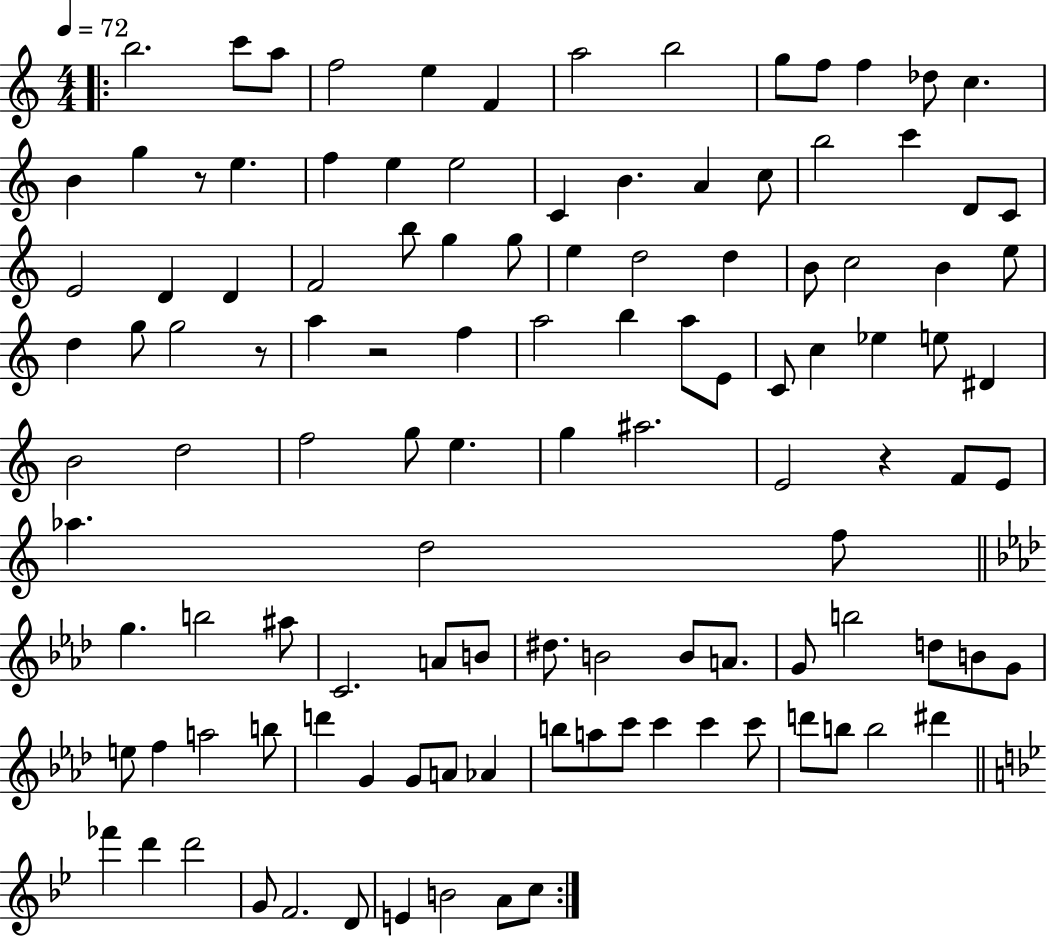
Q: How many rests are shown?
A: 4